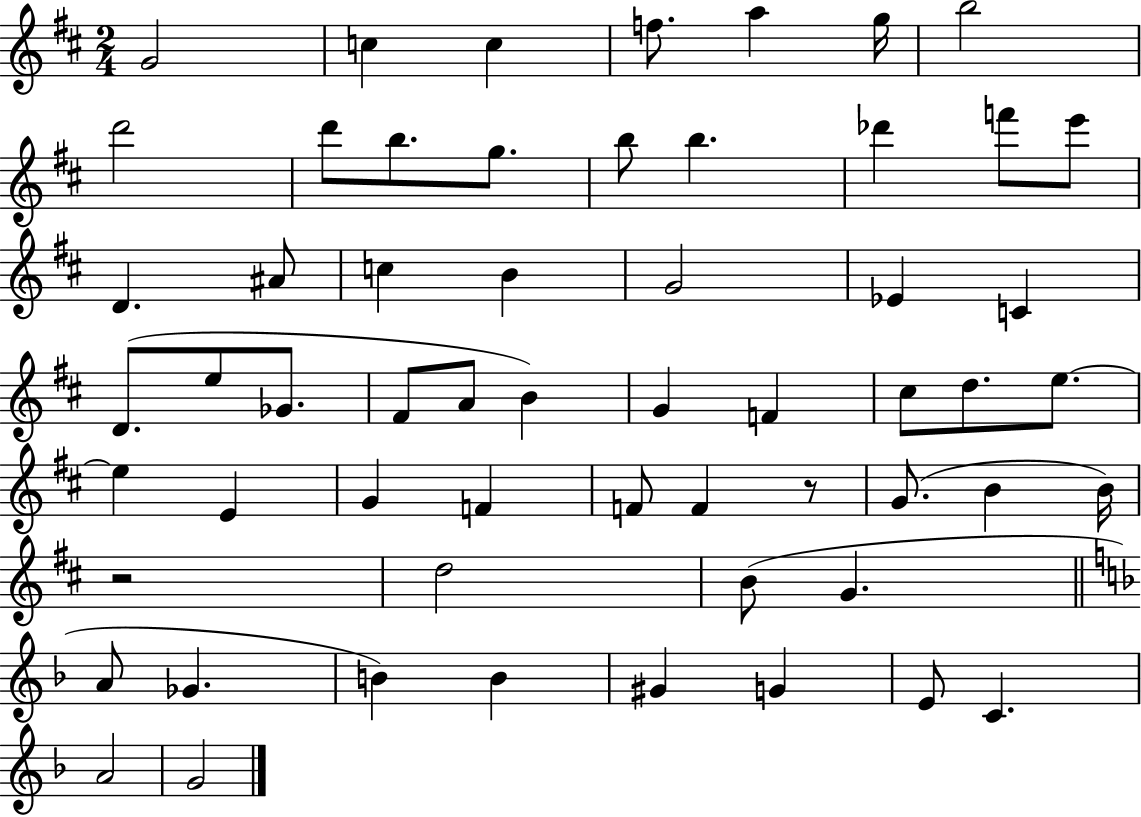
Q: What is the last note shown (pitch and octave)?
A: G4